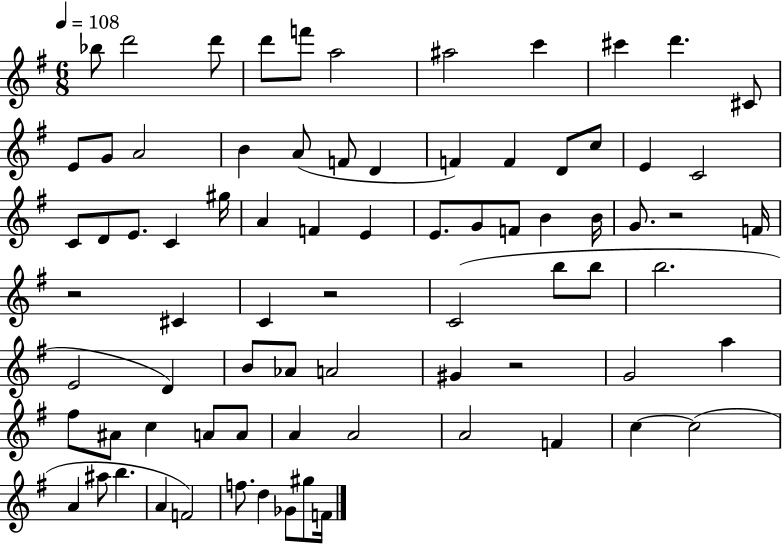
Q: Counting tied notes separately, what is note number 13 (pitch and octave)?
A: G4